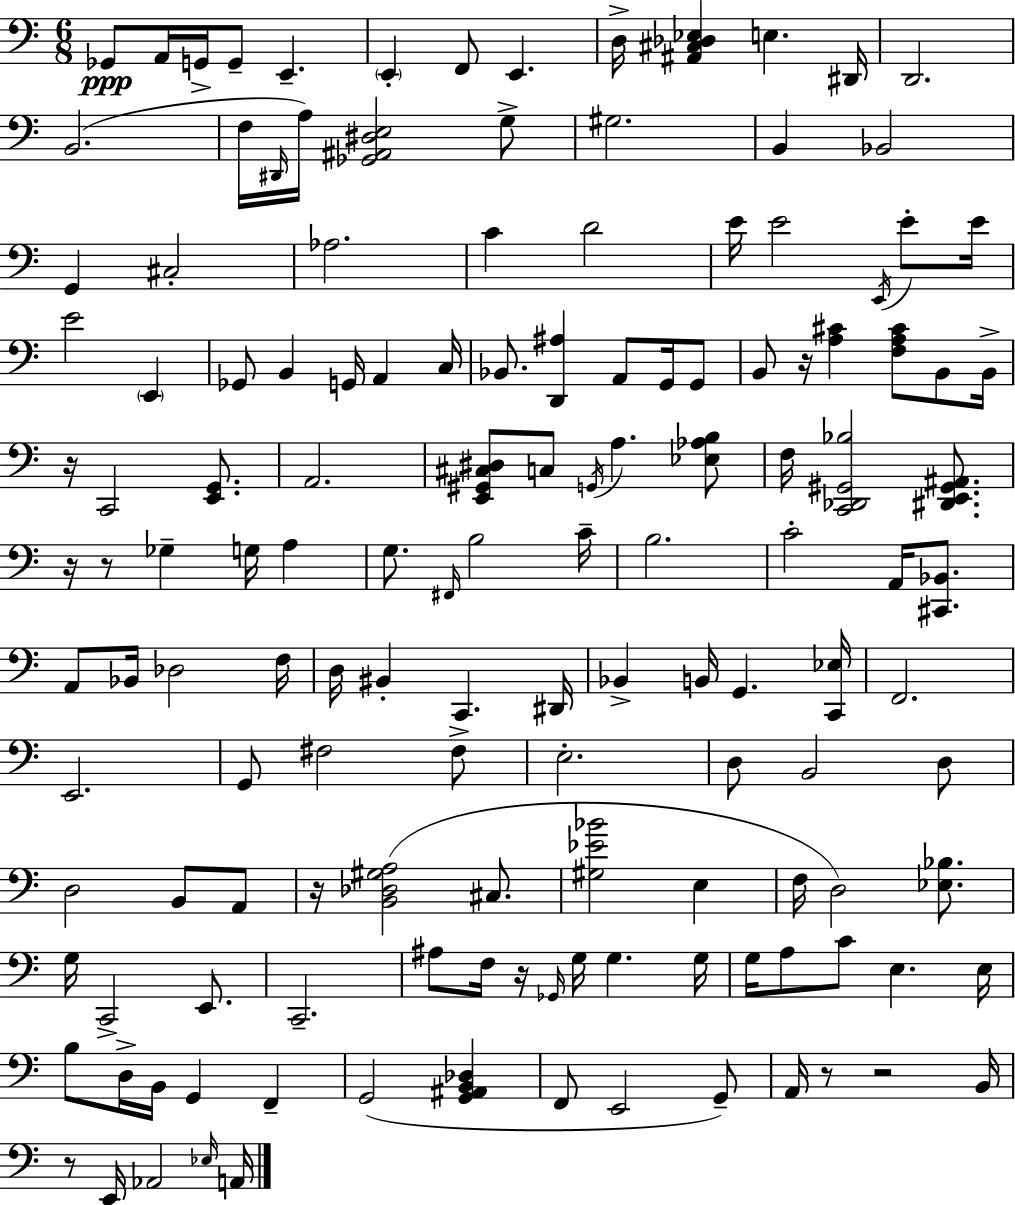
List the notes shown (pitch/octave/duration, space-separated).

Gb2/e A2/s G2/s G2/e E2/q. E2/q F2/e E2/q. D3/s [A#2,C#3,Db3,Eb3]/q E3/q. D#2/s D2/h. B2/h. F3/s {D#2/s} A3/s [Gb2,A#2,D#3,E3]/h G3/e G#3/h. B2/q Bb2/h G2/q C#3/h Ab3/h. C4/q D4/h E4/s E4/h {E2/s} E4/e E4/s E4/h E2/q Gb2/e B2/q G2/s A2/q C3/s Bb2/e. [D2,A#3]/q A2/e G2/s G2/e B2/e R/s [A3,C#4]/q [F3,A3,C#4]/e B2/e B2/s R/s C2/h [E2,G2]/e. A2/h. [E2,G#2,C#3,D#3]/e C3/e {G2/s} A3/q. [Eb3,Ab3,B3]/e F3/s [C2,Db2,G#2,Bb3]/h [D#2,E2,G#2,A#2]/e. R/s R/e Gb3/q G3/s A3/q G3/e. {F#2/s} B3/h C4/s B3/h. C4/h A2/s [C#2,Bb2]/e. A2/e Bb2/s Db3/h F3/s D3/s B#2/q C2/q. D#2/s Bb2/q B2/s G2/q. [C2,Eb3]/s F2/h. E2/h. G2/e F#3/h F#3/e E3/h. D3/e B2/h D3/e D3/h B2/e A2/e R/s [B2,Db3,G#3,A3]/h C#3/e. [G#3,Eb4,Bb4]/h E3/q F3/s D3/h [Eb3,Bb3]/e. G3/s C2/h E2/e. C2/h. A#3/e F3/s R/s {Gb2/s} G3/s G3/q. G3/s G3/s A3/e C4/e E3/q. E3/s B3/e D3/s B2/s G2/q F2/q G2/h [G2,A#2,B2,Db3]/q F2/e E2/h G2/e A2/s R/e R/h B2/s R/e E2/s Ab2/h {Eb3/s} A2/s